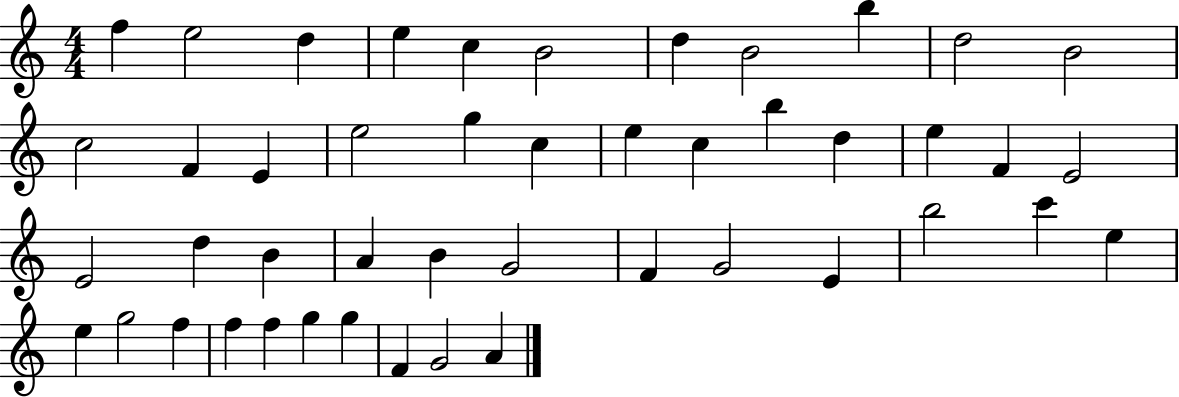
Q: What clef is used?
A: treble